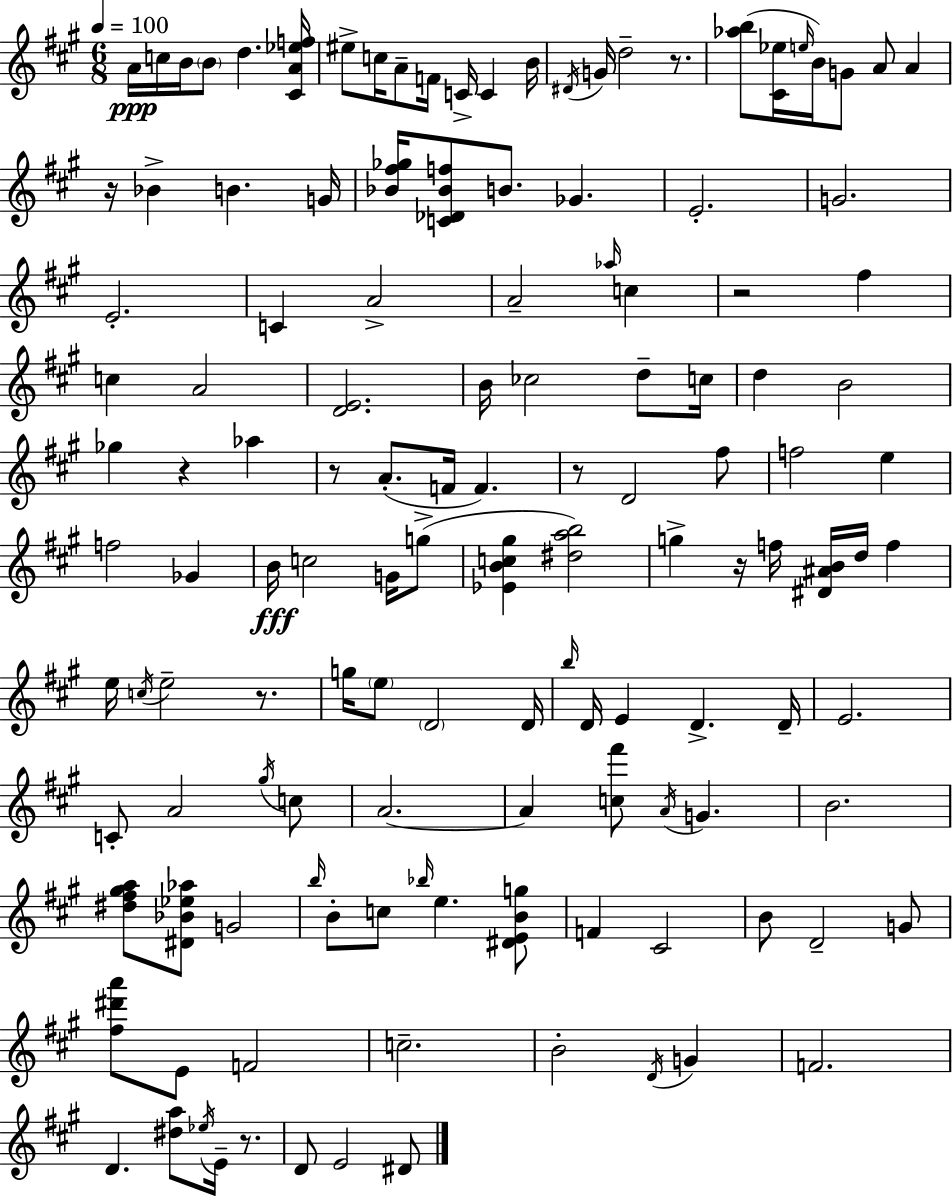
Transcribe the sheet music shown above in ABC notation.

X:1
T:
M:6/8
L:1/8
Q:1/4=100
K:A
!ppp!A/2 =c/2 B/2 B d3 [^CA_e=f]/2 | !accent!^e =c/2 !tenuto!A =F/2 !accent!=C/2 =C2 B/2 | {/^D/2} =G/2 !tenuto!=d4 z3/2 | ([_ab] [C_e]/2 {=e/2} B/2) =G =A =A2 |
z/2 !accent!_B2 =B3 =G/2 | [_Bf_g]/2 [=C_D_B=f] =B3/2 _G3 | .E6 | =G6 |
.E6 | =C2 !accent!A4 | !tenuto!A4 {_a/2} =c2 | z4 f2 |
=c2 A4 | [DE]6 | B/2 _c4 !tenuto!d =c/2 | d2 B4 |
_g2 z2 _a2 | z (.A3/2 =F/2 =F3) | z D4 f | =f4 e2 |
=f4 _G2 | !fff!B/2 =c4 =G/2 (!accent!=g | [_EB=cg]2 [^dab]4) | !accent!=g2 z/2 =f/2 [^D^AB]/2 =d/2 =f2 |
e/2 {/=c/2} !tenuto!e4 z3/2 | =g/2 e D4 D/2 | {b/2} D/2 E2 !accent!D3 !tenuto!D/2 | E6 |
.=C A4 {/g/2} =c | A6- | A2 [=cf'] {/A/2} =G3 | B6 |
[^dfga] [^D_B_e_a] =G4 | {b/2} .B =c {_b/2} e3 [^DE=B=g] | =F2 C4 | B !tenuto!D4 =G |
[f^d'a'] E =F4 | !tenuto!=c6 | .B4 {/D/2} =G2 | =F6 |
D3 [^da] {/_e/2} !tenuto!=E/2 z3/2 | D E4 ^D |]